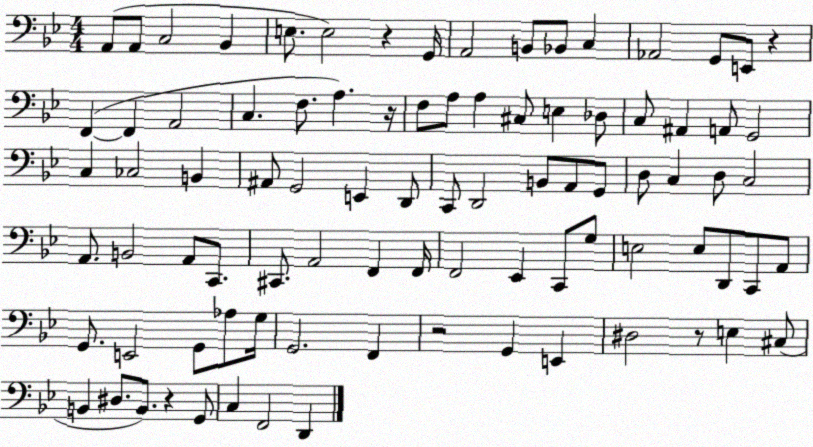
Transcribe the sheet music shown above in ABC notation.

X:1
T:
M:4/4
L:1/8
K:Bb clef=bass
(A,, A,, C,4 B,,2 | =E,3/2 =E,4) z2 G,,/2 | A,,4 =B,, _B,, C,2 | _A,,4 G,, =E,, z2 |
(F,,2- F,,2 A,,4 | C,3 F,3/2 A,3) z/2 | F, A, A,2 ^C, =E,2 _D, | C, ^A,,2 =A,, G,,4 |
C,2 _C,4 =B,,2 | ^A,, G,,4 =E,,2 D,, | C,, D,,4 =B,, A,, G,, | D, C,2 D, C,4 |
A,,3/2 =B,,4 A,, C,,3/2 | ^C,,3/2 A,,4 F,,2 F,,/2 | F,,4 E,,2 C,, G, | =E,4 =E, D,, C,, A,, |
G,,3/2 =E,,4 G,, _A, G,/2 | G,,6 F,,2 | z4 G,,2 =E,,2 | ^D,4 z =E,2 (^C, |
=B,,2 ^D,3/2 =B,,3/2) z2 G,, | C,2 F,,4 D,,2 |]